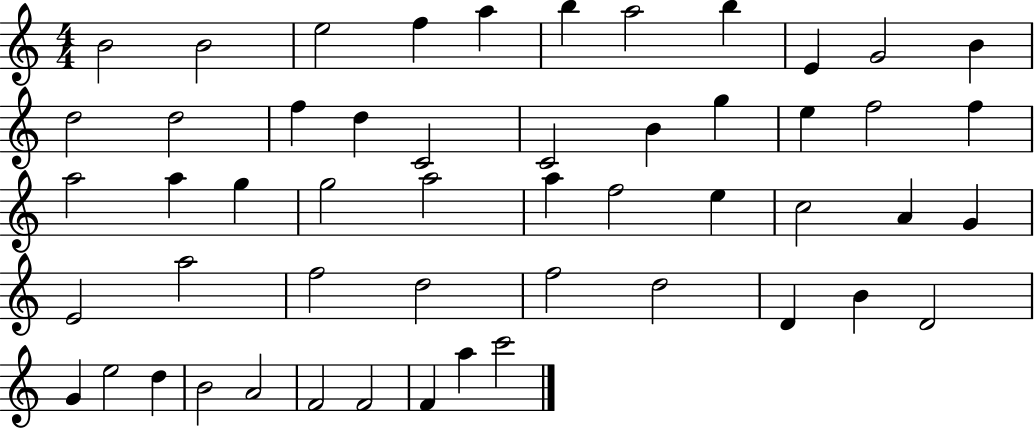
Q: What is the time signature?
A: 4/4